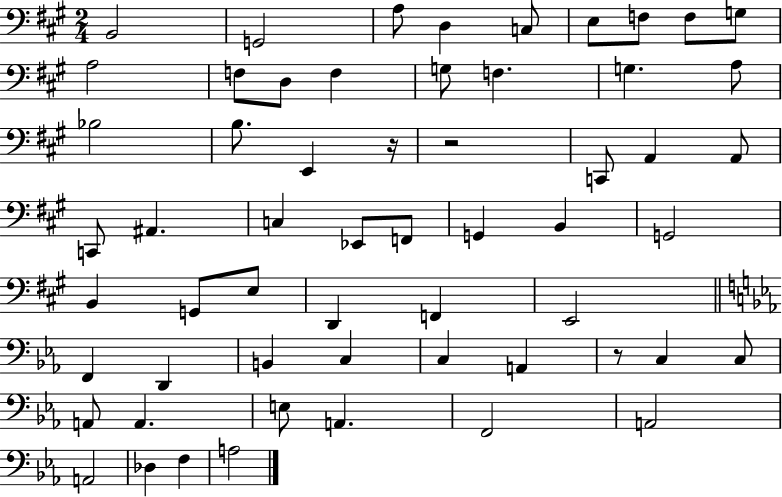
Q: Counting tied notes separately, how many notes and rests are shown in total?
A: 58